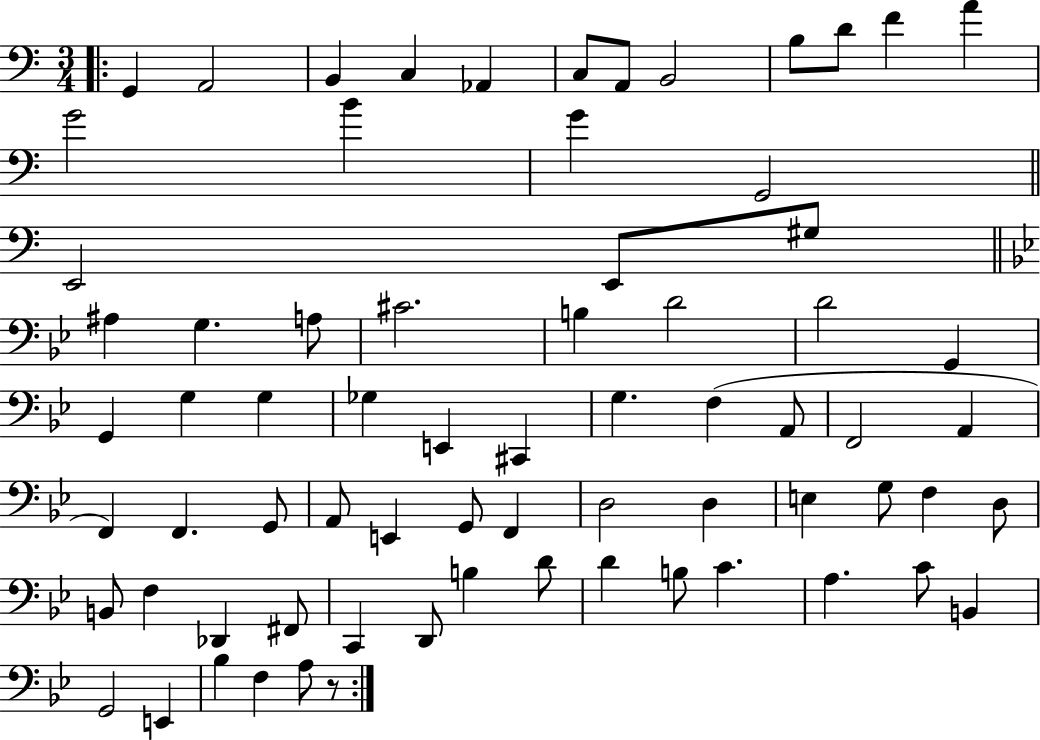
{
  \clef bass
  \numericTimeSignature
  \time 3/4
  \key c \major
  \repeat volta 2 { \bar ".|:" g,4 a,2 | b,4 c4 aes,4 | c8 a,8 b,2 | b8 d'8 f'4 a'4 | \break g'2 b'4 | g'4 g,2 | \bar "||" \break \key c \major e,2 e,8 gis8 | \bar "||" \break \key g \minor ais4 g4. a8 | cis'2. | b4 d'2 | d'2 g,4 | \break g,4 g4 g4 | ges4 e,4 cis,4 | g4. f4( a,8 | f,2 a,4 | \break f,4) f,4. g,8 | a,8 e,4 g,8 f,4 | d2 d4 | e4 g8 f4 d8 | \break b,8 f4 des,4 fis,8 | c,4 d,8 b4 d'8 | d'4 b8 c'4. | a4. c'8 b,4 | \break g,2 e,4 | bes4 f4 a8 r8 | }
}